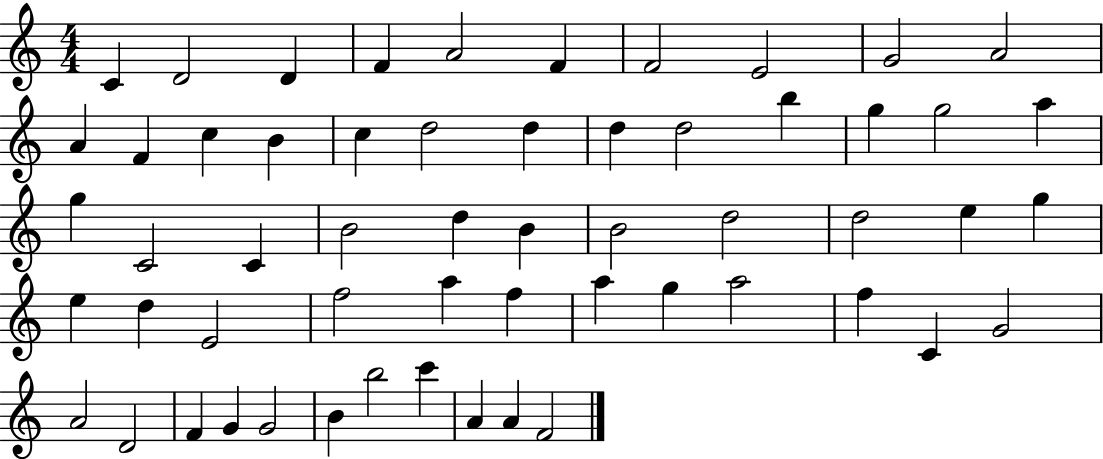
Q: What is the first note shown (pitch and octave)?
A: C4